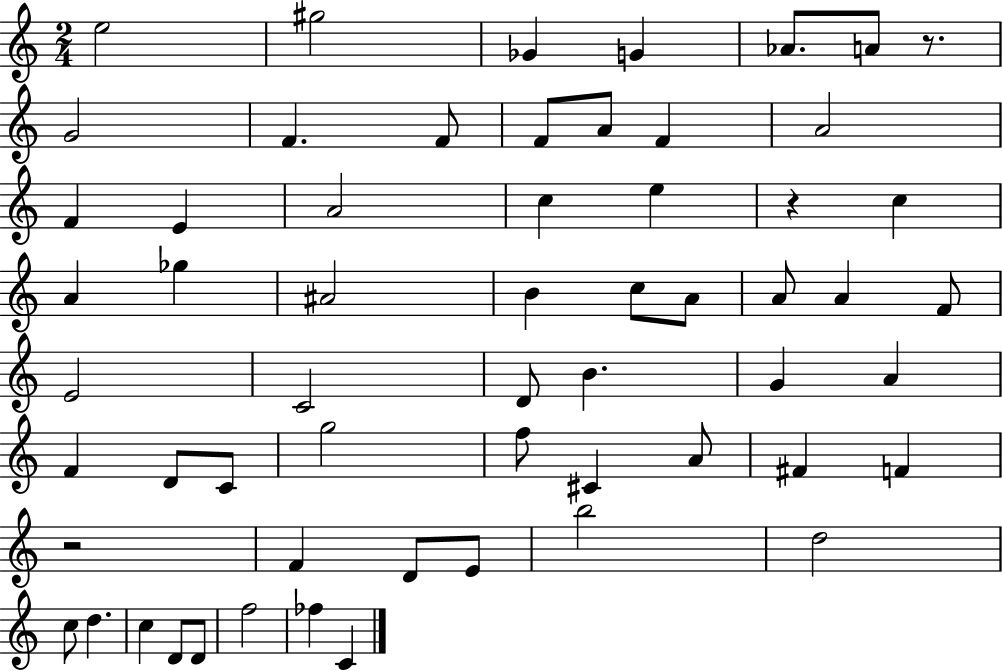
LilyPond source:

{
  \clef treble
  \numericTimeSignature
  \time 2/4
  \key c \major
  e''2 | gis''2 | ges'4 g'4 | aes'8. a'8 r8. | \break g'2 | f'4. f'8 | f'8 a'8 f'4 | a'2 | \break f'4 e'4 | a'2 | c''4 e''4 | r4 c''4 | \break a'4 ges''4 | ais'2 | b'4 c''8 a'8 | a'8 a'4 f'8 | \break e'2 | c'2 | d'8 b'4. | g'4 a'4 | \break f'4 d'8 c'8 | g''2 | f''8 cis'4 a'8 | fis'4 f'4 | \break r2 | f'4 d'8 e'8 | b''2 | d''2 | \break c''8 d''4. | c''4 d'8 d'8 | f''2 | fes''4 c'4 | \break \bar "|."
}